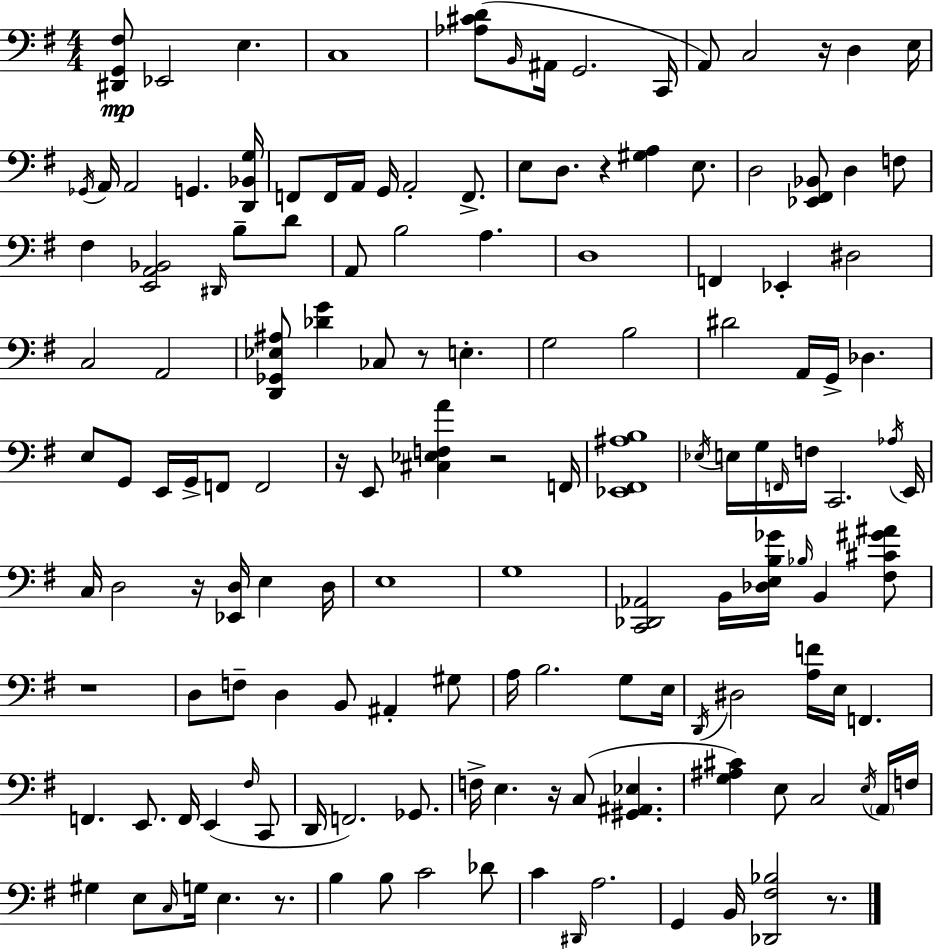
[D#2,G2,F#3]/e Eb2/h E3/q. C3/w [Ab3,C#4,D4]/e {B2/s} A#2/s G2/h. C2/s A2/e C3/h R/s D3/q E3/s {Gb2/s} A2/s A2/h G2/q. [D2,Bb2,G3]/s F2/e F2/s A2/s G2/s A2/h F2/e. E3/e D3/e. R/q [G#3,A3]/q E3/e. D3/h [Eb2,F#2,Bb2]/e D3/q F3/e F#3/q [E2,A2,Bb2]/h {D#2/s} B3/e D4/e A2/e B3/h A3/q. D3/w F2/q Eb2/q D#3/h C3/h A2/h [D2,Gb2,Eb3,A#3]/e [Db4,G4]/q Cb3/e R/e E3/q. G3/h B3/h D#4/h A2/s G2/s Db3/q. E3/e G2/e E2/s G2/s F2/e F2/h R/s E2/e [C#3,Eb3,F3,A4]/q R/h F2/s [Eb2,F#2,A#3,B3]/w {Eb3/s} E3/s G3/s {F2/s} F3/s C2/h. {Ab3/s} E2/s C3/s D3/h R/s [Eb2,D3]/s E3/q D3/s E3/w G3/w [C2,Db2,Ab2]/h B2/s [Db3,E3,B3,Gb4]/s {Bb3/s} B2/q [F#3,C#4,G#4,A#4]/e R/w D3/e F3/e D3/q B2/e A#2/q G#3/e A3/s B3/h. G3/e E3/s {D2/s} D#3/h [A3,F4]/s E3/s F2/q. F2/q. E2/e. F2/s E2/q {F#3/s} C2/e D2/s F2/h. Gb2/e. F3/s E3/q. R/s C3/e [G#2,A#2,Eb3]/q. [G3,A#3,C#4]/q E3/e C3/h {E3/s} A2/s F3/s G#3/q E3/e {C3/s} G3/s E3/q. R/e. B3/q B3/e C4/h Db4/e C4/q {D#2/s} A3/h. G2/q B2/s [Db2,F#3,Bb3]/h R/e.